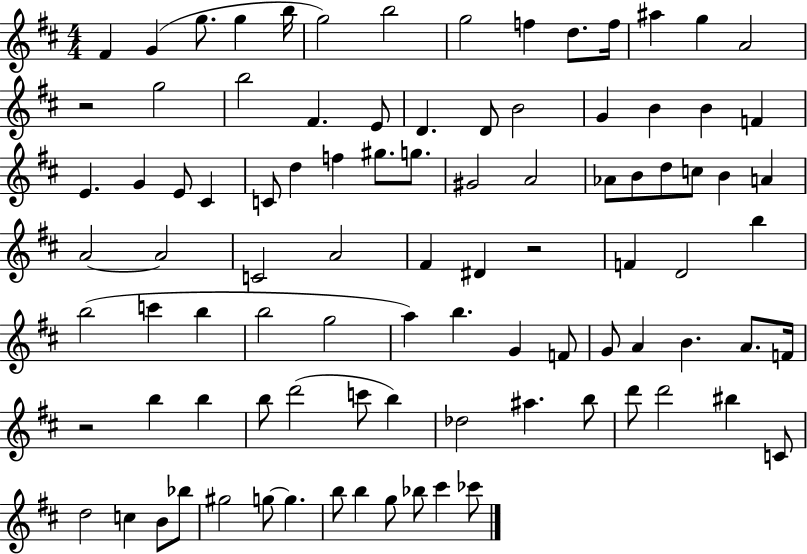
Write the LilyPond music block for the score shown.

{
  \clef treble
  \numericTimeSignature
  \time 4/4
  \key d \major
  fis'4 g'4( g''8. g''4 b''16 | g''2) b''2 | g''2 f''4 d''8. f''16 | ais''4 g''4 a'2 | \break r2 g''2 | b''2 fis'4. e'8 | d'4. d'8 b'2 | g'4 b'4 b'4 f'4 | \break e'4. g'4 e'8 cis'4 | c'8 d''4 f''4 gis''8. g''8. | gis'2 a'2 | aes'8 b'8 d''8 c''8 b'4 a'4 | \break a'2~ a'2 | c'2 a'2 | fis'4 dis'4 r2 | f'4 d'2 b''4 | \break b''2( c'''4 b''4 | b''2 g''2 | a''4) b''4. g'4 f'8 | g'8 a'4 b'4. a'8. f'16 | \break r2 b''4 b''4 | b''8 d'''2( c'''8 b''4) | des''2 ais''4. b''8 | d'''8 d'''2 bis''4 c'8 | \break d''2 c''4 b'8 bes''8 | gis''2 g''8~ g''4. | b''8 b''4 g''8 bes''8 cis'''4 ces'''8 | \bar "|."
}